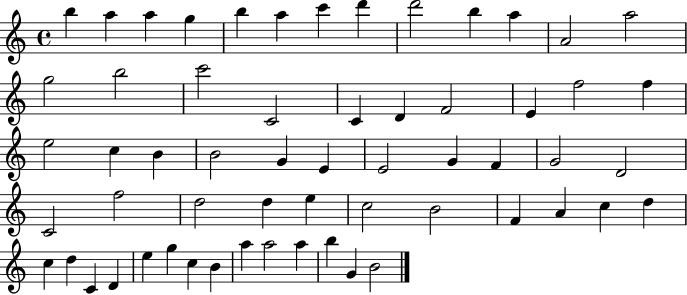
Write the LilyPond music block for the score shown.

{
  \clef treble
  \time 4/4
  \defaultTimeSignature
  \key c \major
  b''4 a''4 a''4 g''4 | b''4 a''4 c'''4 d'''4 | d'''2 b''4 a''4 | a'2 a''2 | \break g''2 b''2 | c'''2 c'2 | c'4 d'4 f'2 | e'4 f''2 f''4 | \break e''2 c''4 b'4 | b'2 g'4 e'4 | e'2 g'4 f'4 | g'2 d'2 | \break c'2 f''2 | d''2 d''4 e''4 | c''2 b'2 | f'4 a'4 c''4 d''4 | \break c''4 d''4 c'4 d'4 | e''4 g''4 c''4 b'4 | a''4 a''2 a''4 | b''4 g'4 b'2 | \break \bar "|."
}